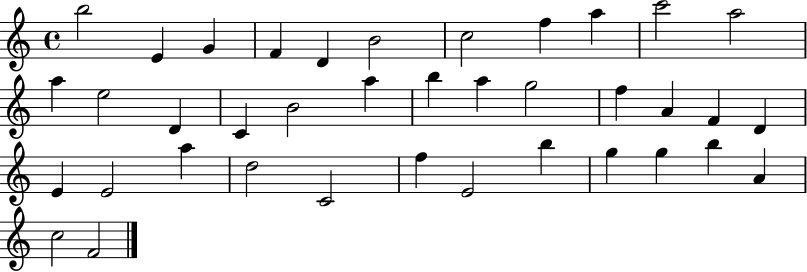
{
  \clef treble
  \time 4/4
  \defaultTimeSignature
  \key c \major
  b''2 e'4 g'4 | f'4 d'4 b'2 | c''2 f''4 a''4 | c'''2 a''2 | \break a''4 e''2 d'4 | c'4 b'2 a''4 | b''4 a''4 g''2 | f''4 a'4 f'4 d'4 | \break e'4 e'2 a''4 | d''2 c'2 | f''4 e'2 b''4 | g''4 g''4 b''4 a'4 | \break c''2 f'2 | \bar "|."
}